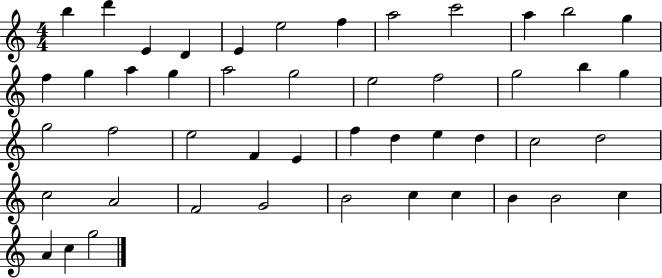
X:1
T:
M:4/4
L:1/8
K:C
b2 d'2 E2 D2 | E2 e4 f2 | a4 c'4 | a2 b4 g2 |
f2 g2 a2 g2 | a4 g4 | e4 f4 | g4 b2 g2 |
g4 f4 | e4 F2 E2 | f2 d2 e2 d2 | c4 d4 |
c4 A4 | F4 G4 | B4 c2 c2 | B2 B4 c2 |
A2 c2 g4 |]